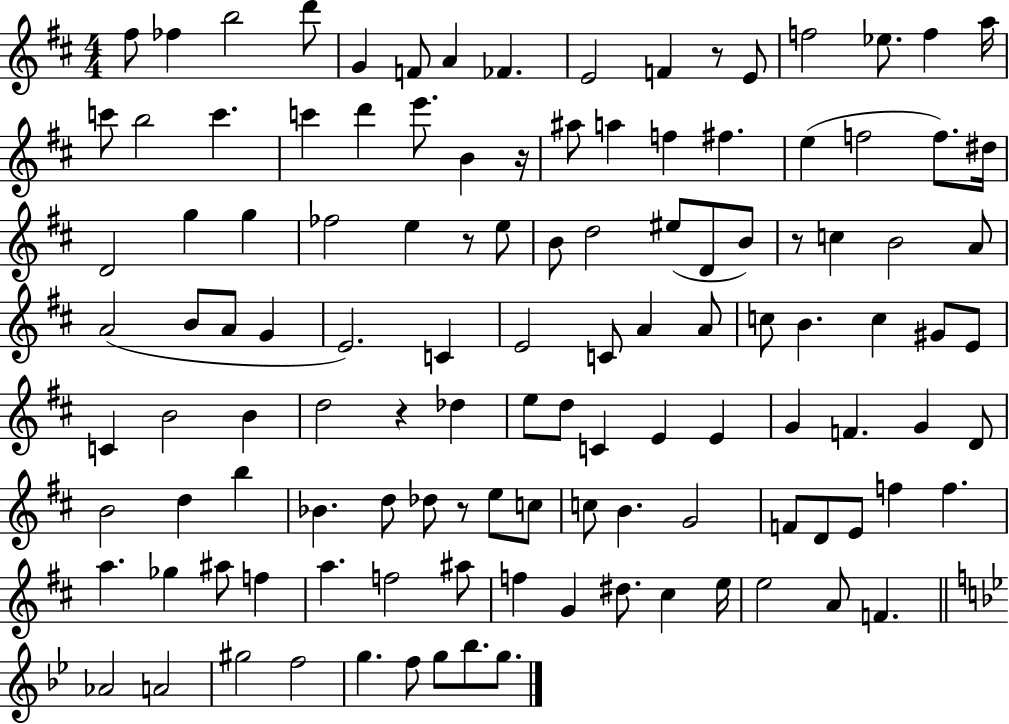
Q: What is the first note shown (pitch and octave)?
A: F#5